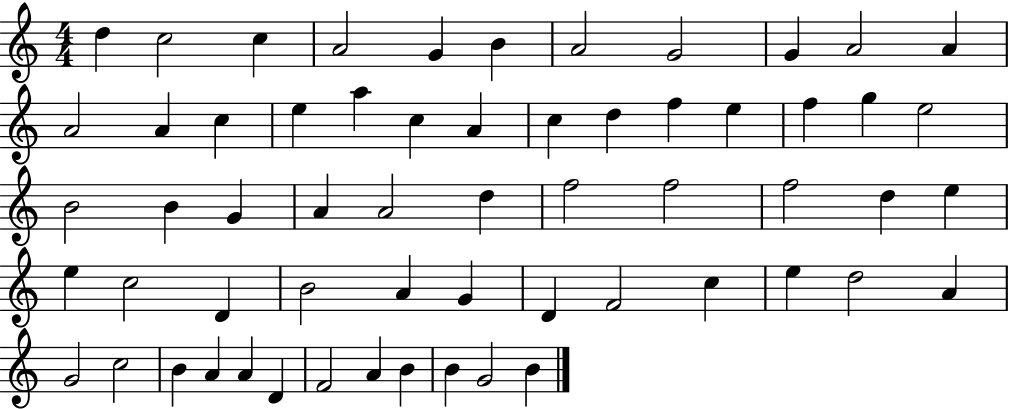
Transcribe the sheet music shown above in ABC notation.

X:1
T:
M:4/4
L:1/8
K:C
d2 c4 c2 | A4 G2 B2 | A4 G4 | G2 A4 A2 |
A4 A2 c2 | e2 a2 c2 A2 | c2 d2 f2 e2 | f2 g2 e4 |
B4 B2 G2 | A2 A4 d2 | f4 f4 | f4 d2 e2 |
e2 c4 D2 | B4 A2 G2 | D2 F4 c2 | e2 d4 A2 |
G4 c4 | B2 A2 A2 D2 | F4 A2 B2 | B2 G4 B2 |]